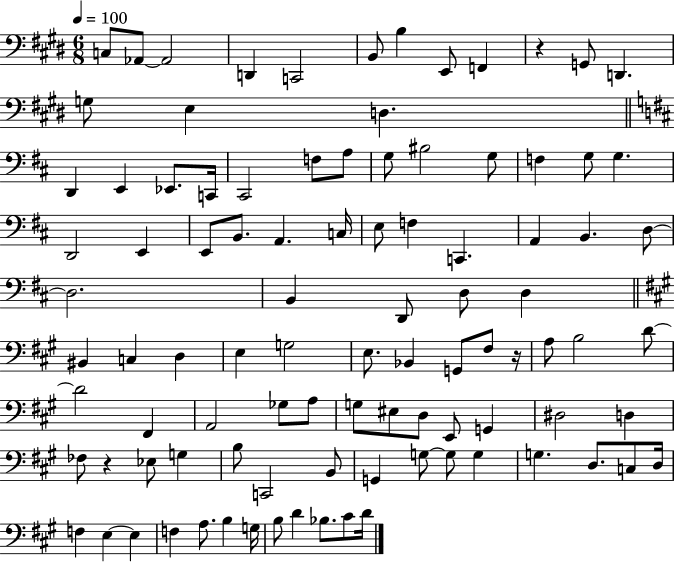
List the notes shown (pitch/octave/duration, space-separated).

C3/e Ab2/e Ab2/h D2/q C2/h B2/e B3/q E2/e F2/q R/q G2/e D2/q. G3/e E3/q D3/q. D2/q E2/q Eb2/e. C2/s C#2/h F3/e A3/e G3/e B#3/h G3/e F3/q G3/e G3/q. D2/h E2/q E2/e B2/e. A2/q. C3/s E3/e F3/q C2/q. A2/q B2/q. D3/e D3/h. B2/q D2/e D3/e D3/q B#2/q C3/q D3/q E3/q G3/h E3/e. Bb2/q G2/e F#3/e R/s A3/e B3/h D4/e D4/h F#2/q A2/h Gb3/e A3/e G3/e E#3/e D3/e E2/e G2/q D#3/h D3/q Fb3/e R/q Eb3/e G3/q B3/e C2/h B2/e G2/q G3/e G3/e G3/q G3/q. D3/e. C3/e D3/s F3/q E3/q E3/q F3/q A3/e. B3/q G3/s B3/e D4/q Bb3/e. C#4/e D4/s